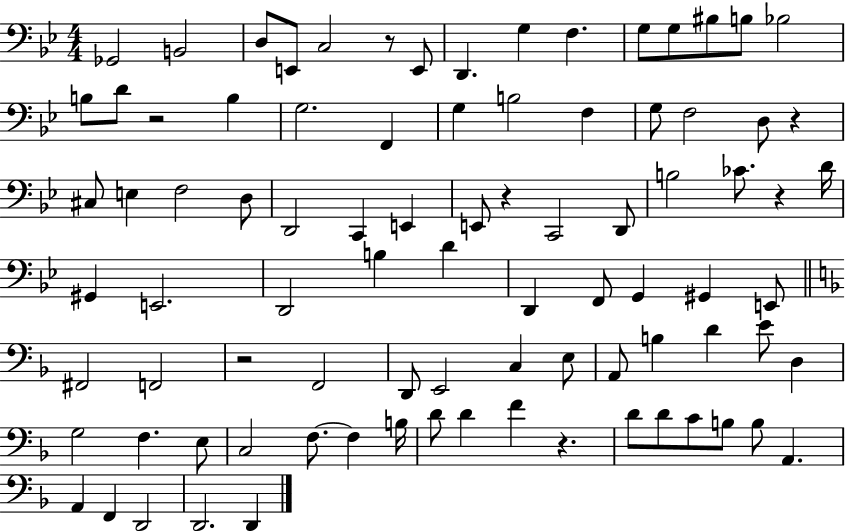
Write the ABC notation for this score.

X:1
T:
M:4/4
L:1/8
K:Bb clef=bass
_G,,4 =B,,4 | D, =E,, C,4 z =E,, | D,,3 G,2 F,3 | G, G, ^B, =B, _B,4 |
=B, D z4 =B,2 | G,6 F,,2 | G,2 =B,4 F,2 | G, F,4 D, z2 |
^C, =E,2 F,4 D, | D,,4 C,,2 =E,,2 | =E,, z2 C,,4 D,, | =B,4 _C3/2 z2 D/2 |
^G,,2 =E,,6 | D,,4 =B,2 D2 | D,,2 F,, G,,2 ^G,,2 =E,, ||
K:Dm clef=bass
^F,,4 =F,,4 | z4 F,,4 | D,, E,,4 C,2 E, | A,, =B,2 D2 E D,2 |
G,4 F,3 E, | C,4 F,3/2- F,2 =B,/2 | D D2 F2 z3 | D D C =B, =B, A,,3 |
A,,2 F,,2 D,,4 | D,,6 D,,2 |]